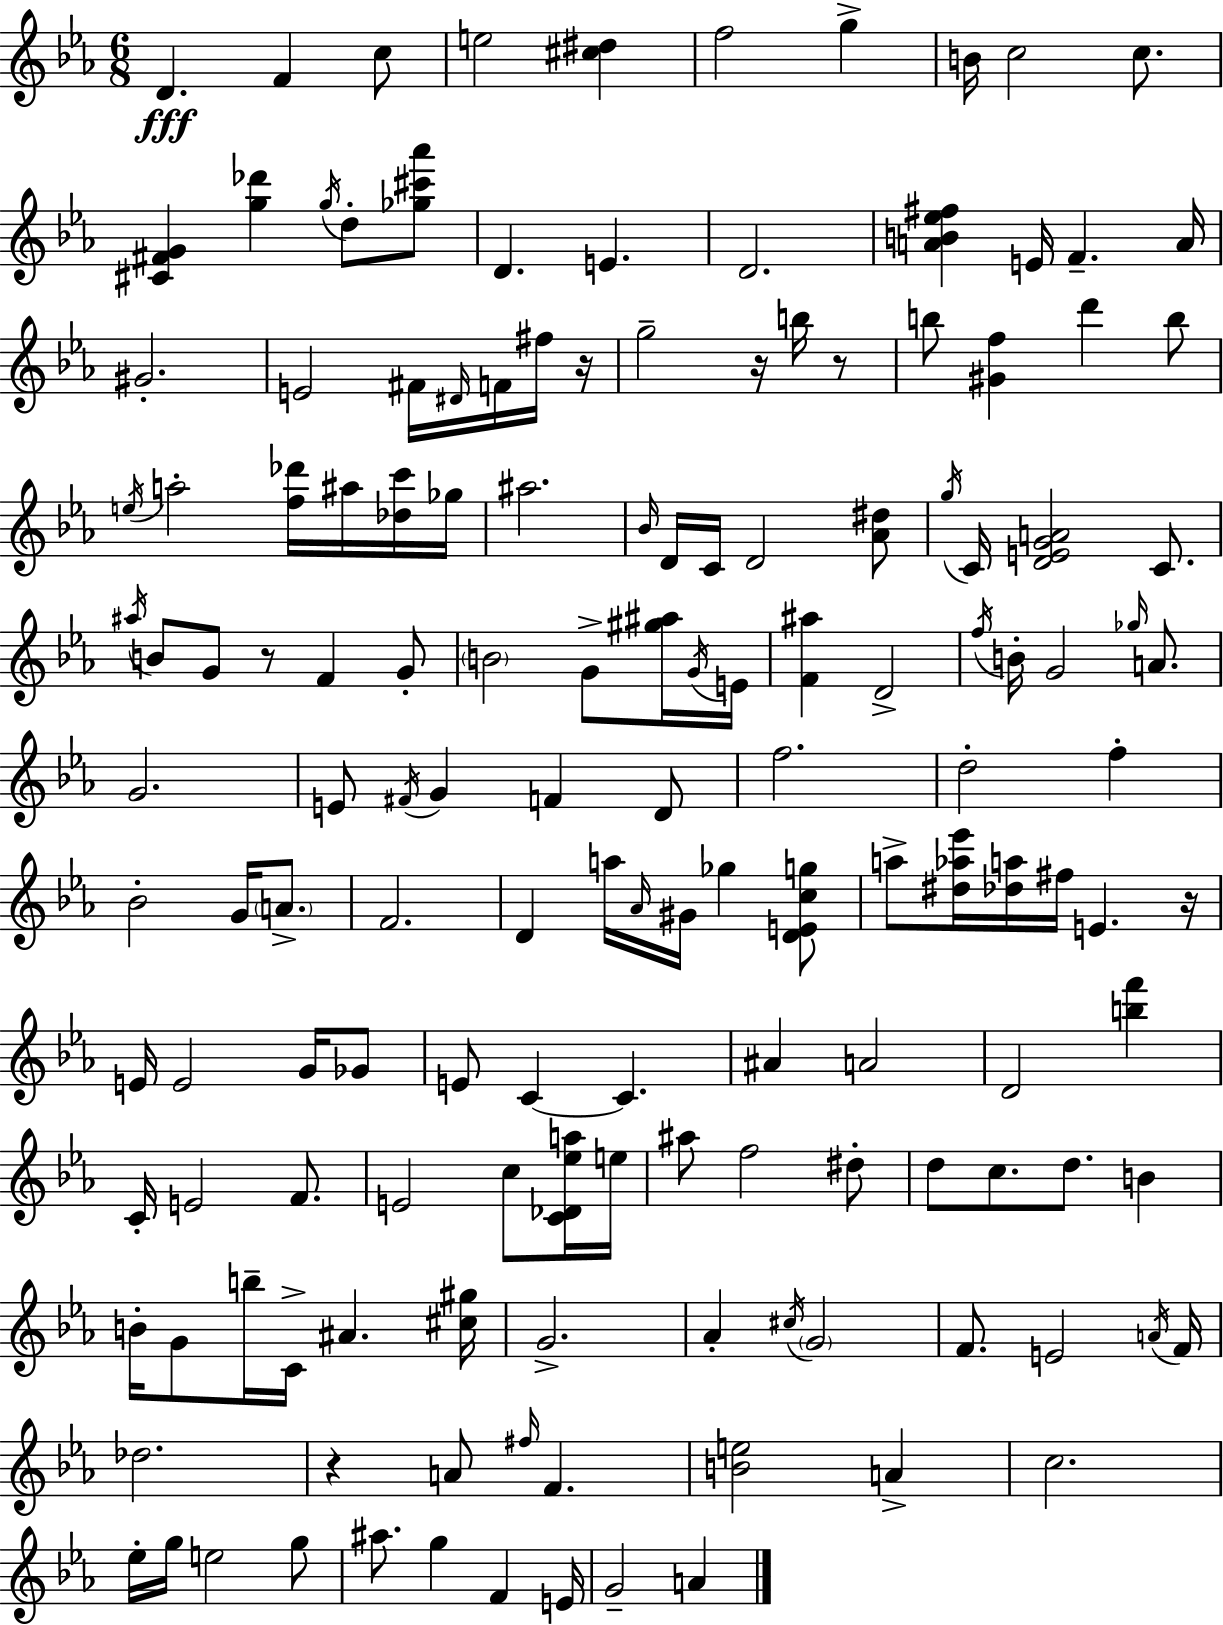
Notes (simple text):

D4/q. F4/q C5/e E5/h [C#5,D#5]/q F5/h G5/q B4/s C5/h C5/e. [C#4,F#4,G4]/q [G5,Db6]/q {G5/s} D5/e [Gb5,C#6,Ab6]/e D4/q. E4/q. D4/h. [A4,B4,Eb5,F#5]/q E4/s F4/q. A4/s G#4/h. E4/h F#4/s {D#4/s} F4/s F#5/s R/s G5/h R/s B5/s R/e B5/e [G#4,F5]/q D6/q B5/e {E5/s} A5/h [F5,Db6]/s A#5/s [Db5,C6]/s Gb5/s A#5/h. {Bb4/s} D4/s C4/s D4/h [Ab4,D#5]/e {G5/s} C4/s [D4,E4,G4,A4]/h C4/e. {A#5/s} B4/e G4/e R/e F4/q G4/e B4/h G4/e [G#5,A#5]/s {G4/s} E4/s [F4,A#5]/q D4/h {F5/s} B4/s G4/h {Gb5/s} A4/e. G4/h. E4/e {F#4/s} G4/q F4/q D4/e F5/h. D5/h F5/q Bb4/h G4/s A4/e. F4/h. D4/q A5/s {Ab4/s} G#4/s Gb5/q [D4,E4,C5,G5]/e A5/e [D#5,Ab5,Eb6]/s [Db5,A5]/s F#5/s E4/q. R/s E4/s E4/h G4/s Gb4/e E4/e C4/q C4/q. A#4/q A4/h D4/h [B5,F6]/q C4/s E4/h F4/e. E4/h C5/e [C4,Db4,Eb5,A5]/s E5/s A#5/e F5/h D#5/e D5/e C5/e. D5/e. B4/q B4/s G4/e B5/s C4/s A#4/q. [C#5,G#5]/s G4/h. Ab4/q {C#5/s} G4/h F4/e. E4/h {A4/s} F4/s Db5/h. R/q A4/e {F#5/s} F4/q. [B4,E5]/h A4/q C5/h. Eb5/s G5/s E5/h G5/e A#5/e. G5/q F4/q E4/s G4/h A4/q